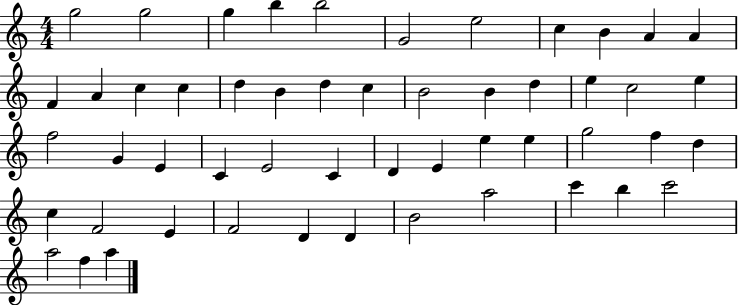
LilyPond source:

{
  \clef treble
  \numericTimeSignature
  \time 4/4
  \key c \major
  g''2 g''2 | g''4 b''4 b''2 | g'2 e''2 | c''4 b'4 a'4 a'4 | \break f'4 a'4 c''4 c''4 | d''4 b'4 d''4 c''4 | b'2 b'4 d''4 | e''4 c''2 e''4 | \break f''2 g'4 e'4 | c'4 e'2 c'4 | d'4 e'4 e''4 e''4 | g''2 f''4 d''4 | \break c''4 f'2 e'4 | f'2 d'4 d'4 | b'2 a''2 | c'''4 b''4 c'''2 | \break a''2 f''4 a''4 | \bar "|."
}